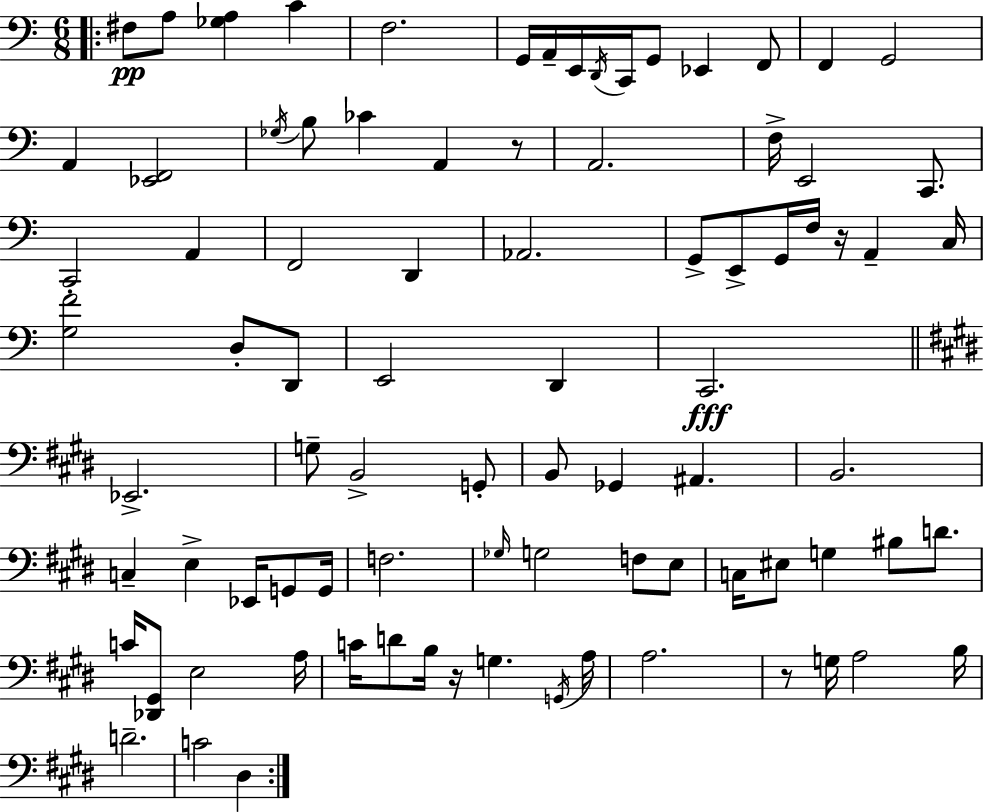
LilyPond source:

{
  \clef bass
  \numericTimeSignature
  \time 6/8
  \key a \minor
  \repeat volta 2 { \bar ".|:" fis8\pp a8 <ges a>4 c'4 | f2. | g,16 a,16-- e,16 \acciaccatura { d,16 } c,16 g,8 ees,4 f,8 | f,4 g,2 | \break a,4 <ees, f,>2 | \acciaccatura { ges16 } b8 ces'4 a,4 r8 | a,2. | f16-> e,2 c,8. | \break c,2-. a,4 | f,2 d,4 | aes,2. | g,8-> e,8-> g,16 f16 r16 a,4-- c16 | \break <g f'>2 d8-. d,8 | e,2 d,4 | c,2.\fff | \bar "||" \break \key e \major ees,2.-> | g8-- b,2-> g,8-. | b,8 ges,4 ais,4. | b,2. | \break c4-- e4-> ees,16 g,8 g,16 | f2. | \grace { ges16 } g2 f8 e8 | c16 eis8 g4 bis8 d'8. | \break c'16 <des, gis,>8 e2 a16 | c'16 d'8 b16 r16 g4. \acciaccatura { g,16 } a16 | a2. | r8 g16 a2 b16 | \break d'2.-- | c'2 dis4 | }
}